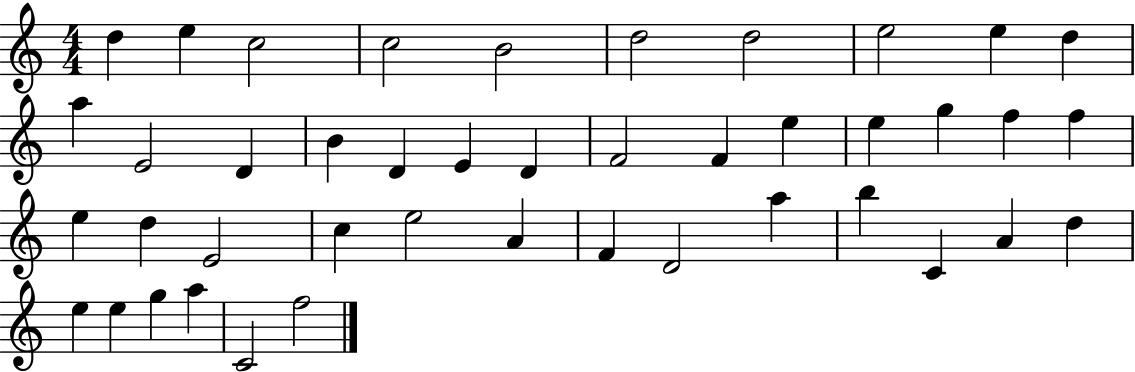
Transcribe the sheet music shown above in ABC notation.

X:1
T:
M:4/4
L:1/8
K:C
d2 e2 c4 | c4 B4 | d4 d4 | e4 e2 d2 |
a2 E4 D2 | B2 D2 E2 D2 | F4 F2 e2 | e2 g2 f2 f2 |
e2 d2 E4 | c2 e4 A2 | F2 D4 a2 | b2 C2 A2 d2 |
e2 e2 g2 a2 | C4 f4 |]